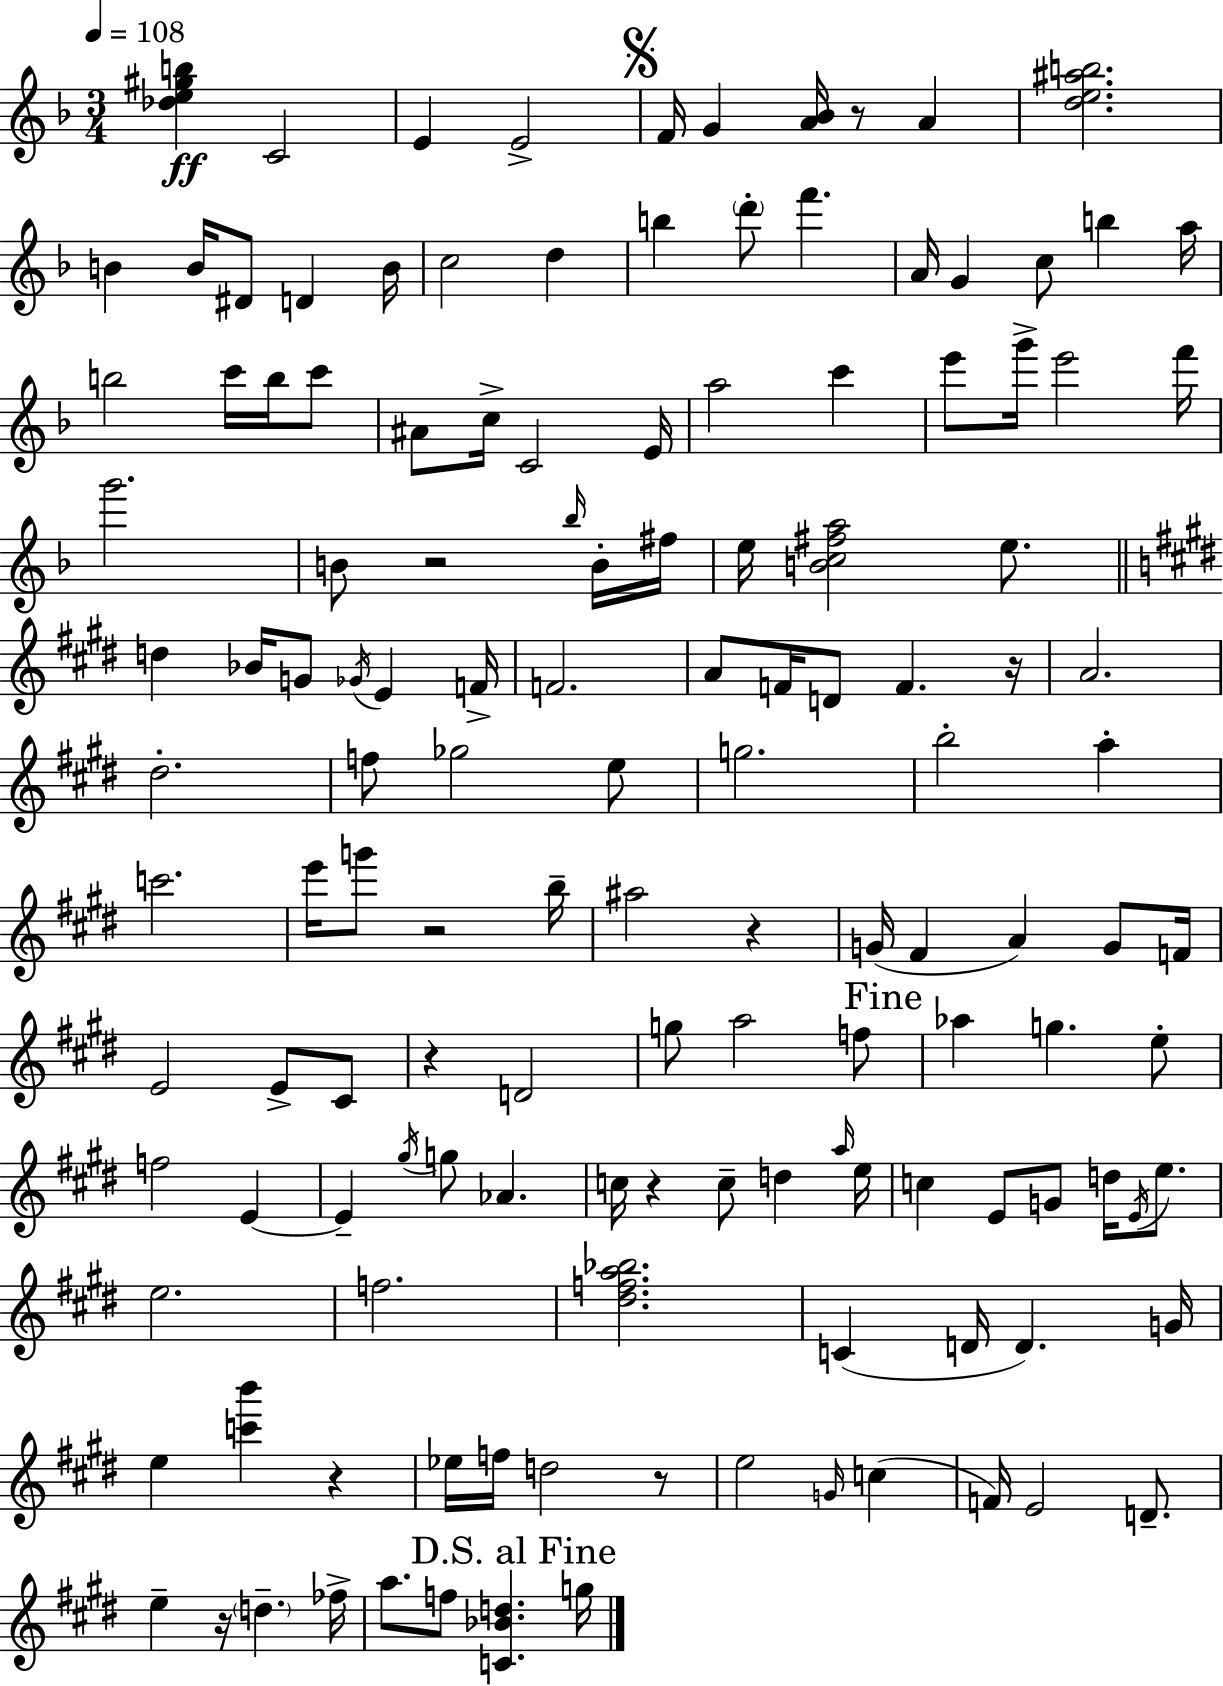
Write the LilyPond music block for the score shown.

{
  \clef treble
  \numericTimeSignature
  \time 3/4
  \key d \minor
  \tempo 4 = 108
  <des'' e'' gis'' b''>4\ff c'2 | e'4 e'2-> | \mark \markup { \musicglyph "scripts.segno" } f'16 g'4 <a' bes'>16 r8 a'4 | <d'' e'' ais'' b''>2. | \break b'4 b'16 dis'8 d'4 b'16 | c''2 d''4 | b''4 \parenthesize d'''8-. f'''4. | a'16 g'4 c''8 b''4 a''16 | \break b''2 c'''16 b''16 c'''8 | ais'8 c''16-> c'2 e'16 | a''2 c'''4 | e'''8 g'''16-> e'''2 f'''16 | \break g'''2. | b'8 r2 \grace { bes''16 } b'16-. fis''16 | e''16 <b' c'' fis'' a''>2 e''8. | \bar "||" \break \key e \major d''4 bes'16 g'8 \acciaccatura { ges'16 } e'4 f'16-> | f'2. | a'8 f'16 d'8 f'4. r16 | a'2. | \break dis''2.-. | f''8 ges''2 e''8 | g''2. | b''2-. a''4-. | \break c'''2. | e'''16 g'''8 r2 b''16-- | ais''2 r4 | g'16( fis'4 a'4) g'8 f'16 | \break e'2 e'8-> cis'8 | r4 d'2 | g''8 a''2 f''8 | \once \override Score.RehearsalMark.break-visibility = #begin-of-line-invisible \once \override Score.RehearsalMark.self-alignment-X = #RIGHT \mark "Fine" aes''4 g''4. e''8-. | \break f''2 e'4~ | e'4-- \acciaccatura { gis''16 } g''8 aes'4. | c''16 r4 c''8-- d''4 \grace { a''16 } e''16 | c''4 e'8 g'8 d''16 \acciaccatura { e'16 } e''8. | \break e''2. | f''2. | <dis'' f'' a'' bes''>2. | c'4( d'16 d'4.) g'16 | \break e''4 <c''' b'''>4 r4 | ees''16 f''16 d''2 r8 | e''2 \grace { g'16 }( c''4 | f'16) e'2 d'8.-- | \break e''4-- r16 \parenthesize d''4.-- fes''16-> | a''8. f''8 <c' bes' d''>4. g''16 | \once \override Score.RehearsalMark.break-visibility = #begin-of-line-invisible \once \override Score.RehearsalMark.self-alignment-X = #RIGHT \mark "D.S. al Fine" \bar "|."
}